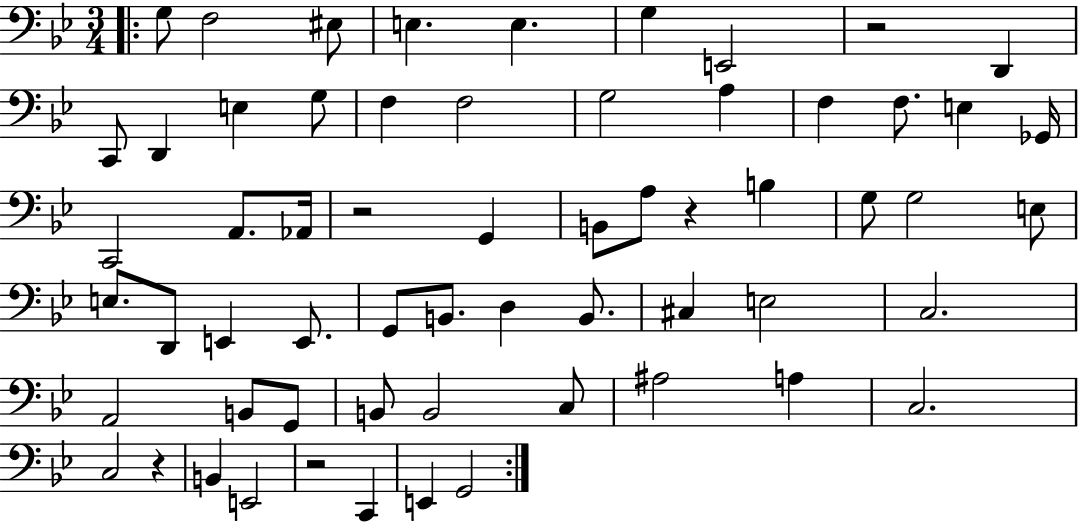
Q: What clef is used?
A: bass